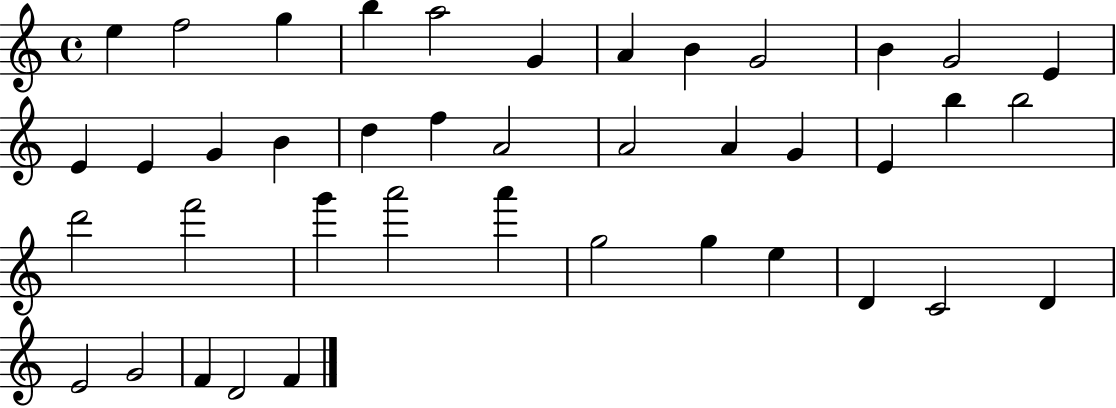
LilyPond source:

{
  \clef treble
  \time 4/4
  \defaultTimeSignature
  \key c \major
  e''4 f''2 g''4 | b''4 a''2 g'4 | a'4 b'4 g'2 | b'4 g'2 e'4 | \break e'4 e'4 g'4 b'4 | d''4 f''4 a'2 | a'2 a'4 g'4 | e'4 b''4 b''2 | \break d'''2 f'''2 | g'''4 a'''2 a'''4 | g''2 g''4 e''4 | d'4 c'2 d'4 | \break e'2 g'2 | f'4 d'2 f'4 | \bar "|."
}